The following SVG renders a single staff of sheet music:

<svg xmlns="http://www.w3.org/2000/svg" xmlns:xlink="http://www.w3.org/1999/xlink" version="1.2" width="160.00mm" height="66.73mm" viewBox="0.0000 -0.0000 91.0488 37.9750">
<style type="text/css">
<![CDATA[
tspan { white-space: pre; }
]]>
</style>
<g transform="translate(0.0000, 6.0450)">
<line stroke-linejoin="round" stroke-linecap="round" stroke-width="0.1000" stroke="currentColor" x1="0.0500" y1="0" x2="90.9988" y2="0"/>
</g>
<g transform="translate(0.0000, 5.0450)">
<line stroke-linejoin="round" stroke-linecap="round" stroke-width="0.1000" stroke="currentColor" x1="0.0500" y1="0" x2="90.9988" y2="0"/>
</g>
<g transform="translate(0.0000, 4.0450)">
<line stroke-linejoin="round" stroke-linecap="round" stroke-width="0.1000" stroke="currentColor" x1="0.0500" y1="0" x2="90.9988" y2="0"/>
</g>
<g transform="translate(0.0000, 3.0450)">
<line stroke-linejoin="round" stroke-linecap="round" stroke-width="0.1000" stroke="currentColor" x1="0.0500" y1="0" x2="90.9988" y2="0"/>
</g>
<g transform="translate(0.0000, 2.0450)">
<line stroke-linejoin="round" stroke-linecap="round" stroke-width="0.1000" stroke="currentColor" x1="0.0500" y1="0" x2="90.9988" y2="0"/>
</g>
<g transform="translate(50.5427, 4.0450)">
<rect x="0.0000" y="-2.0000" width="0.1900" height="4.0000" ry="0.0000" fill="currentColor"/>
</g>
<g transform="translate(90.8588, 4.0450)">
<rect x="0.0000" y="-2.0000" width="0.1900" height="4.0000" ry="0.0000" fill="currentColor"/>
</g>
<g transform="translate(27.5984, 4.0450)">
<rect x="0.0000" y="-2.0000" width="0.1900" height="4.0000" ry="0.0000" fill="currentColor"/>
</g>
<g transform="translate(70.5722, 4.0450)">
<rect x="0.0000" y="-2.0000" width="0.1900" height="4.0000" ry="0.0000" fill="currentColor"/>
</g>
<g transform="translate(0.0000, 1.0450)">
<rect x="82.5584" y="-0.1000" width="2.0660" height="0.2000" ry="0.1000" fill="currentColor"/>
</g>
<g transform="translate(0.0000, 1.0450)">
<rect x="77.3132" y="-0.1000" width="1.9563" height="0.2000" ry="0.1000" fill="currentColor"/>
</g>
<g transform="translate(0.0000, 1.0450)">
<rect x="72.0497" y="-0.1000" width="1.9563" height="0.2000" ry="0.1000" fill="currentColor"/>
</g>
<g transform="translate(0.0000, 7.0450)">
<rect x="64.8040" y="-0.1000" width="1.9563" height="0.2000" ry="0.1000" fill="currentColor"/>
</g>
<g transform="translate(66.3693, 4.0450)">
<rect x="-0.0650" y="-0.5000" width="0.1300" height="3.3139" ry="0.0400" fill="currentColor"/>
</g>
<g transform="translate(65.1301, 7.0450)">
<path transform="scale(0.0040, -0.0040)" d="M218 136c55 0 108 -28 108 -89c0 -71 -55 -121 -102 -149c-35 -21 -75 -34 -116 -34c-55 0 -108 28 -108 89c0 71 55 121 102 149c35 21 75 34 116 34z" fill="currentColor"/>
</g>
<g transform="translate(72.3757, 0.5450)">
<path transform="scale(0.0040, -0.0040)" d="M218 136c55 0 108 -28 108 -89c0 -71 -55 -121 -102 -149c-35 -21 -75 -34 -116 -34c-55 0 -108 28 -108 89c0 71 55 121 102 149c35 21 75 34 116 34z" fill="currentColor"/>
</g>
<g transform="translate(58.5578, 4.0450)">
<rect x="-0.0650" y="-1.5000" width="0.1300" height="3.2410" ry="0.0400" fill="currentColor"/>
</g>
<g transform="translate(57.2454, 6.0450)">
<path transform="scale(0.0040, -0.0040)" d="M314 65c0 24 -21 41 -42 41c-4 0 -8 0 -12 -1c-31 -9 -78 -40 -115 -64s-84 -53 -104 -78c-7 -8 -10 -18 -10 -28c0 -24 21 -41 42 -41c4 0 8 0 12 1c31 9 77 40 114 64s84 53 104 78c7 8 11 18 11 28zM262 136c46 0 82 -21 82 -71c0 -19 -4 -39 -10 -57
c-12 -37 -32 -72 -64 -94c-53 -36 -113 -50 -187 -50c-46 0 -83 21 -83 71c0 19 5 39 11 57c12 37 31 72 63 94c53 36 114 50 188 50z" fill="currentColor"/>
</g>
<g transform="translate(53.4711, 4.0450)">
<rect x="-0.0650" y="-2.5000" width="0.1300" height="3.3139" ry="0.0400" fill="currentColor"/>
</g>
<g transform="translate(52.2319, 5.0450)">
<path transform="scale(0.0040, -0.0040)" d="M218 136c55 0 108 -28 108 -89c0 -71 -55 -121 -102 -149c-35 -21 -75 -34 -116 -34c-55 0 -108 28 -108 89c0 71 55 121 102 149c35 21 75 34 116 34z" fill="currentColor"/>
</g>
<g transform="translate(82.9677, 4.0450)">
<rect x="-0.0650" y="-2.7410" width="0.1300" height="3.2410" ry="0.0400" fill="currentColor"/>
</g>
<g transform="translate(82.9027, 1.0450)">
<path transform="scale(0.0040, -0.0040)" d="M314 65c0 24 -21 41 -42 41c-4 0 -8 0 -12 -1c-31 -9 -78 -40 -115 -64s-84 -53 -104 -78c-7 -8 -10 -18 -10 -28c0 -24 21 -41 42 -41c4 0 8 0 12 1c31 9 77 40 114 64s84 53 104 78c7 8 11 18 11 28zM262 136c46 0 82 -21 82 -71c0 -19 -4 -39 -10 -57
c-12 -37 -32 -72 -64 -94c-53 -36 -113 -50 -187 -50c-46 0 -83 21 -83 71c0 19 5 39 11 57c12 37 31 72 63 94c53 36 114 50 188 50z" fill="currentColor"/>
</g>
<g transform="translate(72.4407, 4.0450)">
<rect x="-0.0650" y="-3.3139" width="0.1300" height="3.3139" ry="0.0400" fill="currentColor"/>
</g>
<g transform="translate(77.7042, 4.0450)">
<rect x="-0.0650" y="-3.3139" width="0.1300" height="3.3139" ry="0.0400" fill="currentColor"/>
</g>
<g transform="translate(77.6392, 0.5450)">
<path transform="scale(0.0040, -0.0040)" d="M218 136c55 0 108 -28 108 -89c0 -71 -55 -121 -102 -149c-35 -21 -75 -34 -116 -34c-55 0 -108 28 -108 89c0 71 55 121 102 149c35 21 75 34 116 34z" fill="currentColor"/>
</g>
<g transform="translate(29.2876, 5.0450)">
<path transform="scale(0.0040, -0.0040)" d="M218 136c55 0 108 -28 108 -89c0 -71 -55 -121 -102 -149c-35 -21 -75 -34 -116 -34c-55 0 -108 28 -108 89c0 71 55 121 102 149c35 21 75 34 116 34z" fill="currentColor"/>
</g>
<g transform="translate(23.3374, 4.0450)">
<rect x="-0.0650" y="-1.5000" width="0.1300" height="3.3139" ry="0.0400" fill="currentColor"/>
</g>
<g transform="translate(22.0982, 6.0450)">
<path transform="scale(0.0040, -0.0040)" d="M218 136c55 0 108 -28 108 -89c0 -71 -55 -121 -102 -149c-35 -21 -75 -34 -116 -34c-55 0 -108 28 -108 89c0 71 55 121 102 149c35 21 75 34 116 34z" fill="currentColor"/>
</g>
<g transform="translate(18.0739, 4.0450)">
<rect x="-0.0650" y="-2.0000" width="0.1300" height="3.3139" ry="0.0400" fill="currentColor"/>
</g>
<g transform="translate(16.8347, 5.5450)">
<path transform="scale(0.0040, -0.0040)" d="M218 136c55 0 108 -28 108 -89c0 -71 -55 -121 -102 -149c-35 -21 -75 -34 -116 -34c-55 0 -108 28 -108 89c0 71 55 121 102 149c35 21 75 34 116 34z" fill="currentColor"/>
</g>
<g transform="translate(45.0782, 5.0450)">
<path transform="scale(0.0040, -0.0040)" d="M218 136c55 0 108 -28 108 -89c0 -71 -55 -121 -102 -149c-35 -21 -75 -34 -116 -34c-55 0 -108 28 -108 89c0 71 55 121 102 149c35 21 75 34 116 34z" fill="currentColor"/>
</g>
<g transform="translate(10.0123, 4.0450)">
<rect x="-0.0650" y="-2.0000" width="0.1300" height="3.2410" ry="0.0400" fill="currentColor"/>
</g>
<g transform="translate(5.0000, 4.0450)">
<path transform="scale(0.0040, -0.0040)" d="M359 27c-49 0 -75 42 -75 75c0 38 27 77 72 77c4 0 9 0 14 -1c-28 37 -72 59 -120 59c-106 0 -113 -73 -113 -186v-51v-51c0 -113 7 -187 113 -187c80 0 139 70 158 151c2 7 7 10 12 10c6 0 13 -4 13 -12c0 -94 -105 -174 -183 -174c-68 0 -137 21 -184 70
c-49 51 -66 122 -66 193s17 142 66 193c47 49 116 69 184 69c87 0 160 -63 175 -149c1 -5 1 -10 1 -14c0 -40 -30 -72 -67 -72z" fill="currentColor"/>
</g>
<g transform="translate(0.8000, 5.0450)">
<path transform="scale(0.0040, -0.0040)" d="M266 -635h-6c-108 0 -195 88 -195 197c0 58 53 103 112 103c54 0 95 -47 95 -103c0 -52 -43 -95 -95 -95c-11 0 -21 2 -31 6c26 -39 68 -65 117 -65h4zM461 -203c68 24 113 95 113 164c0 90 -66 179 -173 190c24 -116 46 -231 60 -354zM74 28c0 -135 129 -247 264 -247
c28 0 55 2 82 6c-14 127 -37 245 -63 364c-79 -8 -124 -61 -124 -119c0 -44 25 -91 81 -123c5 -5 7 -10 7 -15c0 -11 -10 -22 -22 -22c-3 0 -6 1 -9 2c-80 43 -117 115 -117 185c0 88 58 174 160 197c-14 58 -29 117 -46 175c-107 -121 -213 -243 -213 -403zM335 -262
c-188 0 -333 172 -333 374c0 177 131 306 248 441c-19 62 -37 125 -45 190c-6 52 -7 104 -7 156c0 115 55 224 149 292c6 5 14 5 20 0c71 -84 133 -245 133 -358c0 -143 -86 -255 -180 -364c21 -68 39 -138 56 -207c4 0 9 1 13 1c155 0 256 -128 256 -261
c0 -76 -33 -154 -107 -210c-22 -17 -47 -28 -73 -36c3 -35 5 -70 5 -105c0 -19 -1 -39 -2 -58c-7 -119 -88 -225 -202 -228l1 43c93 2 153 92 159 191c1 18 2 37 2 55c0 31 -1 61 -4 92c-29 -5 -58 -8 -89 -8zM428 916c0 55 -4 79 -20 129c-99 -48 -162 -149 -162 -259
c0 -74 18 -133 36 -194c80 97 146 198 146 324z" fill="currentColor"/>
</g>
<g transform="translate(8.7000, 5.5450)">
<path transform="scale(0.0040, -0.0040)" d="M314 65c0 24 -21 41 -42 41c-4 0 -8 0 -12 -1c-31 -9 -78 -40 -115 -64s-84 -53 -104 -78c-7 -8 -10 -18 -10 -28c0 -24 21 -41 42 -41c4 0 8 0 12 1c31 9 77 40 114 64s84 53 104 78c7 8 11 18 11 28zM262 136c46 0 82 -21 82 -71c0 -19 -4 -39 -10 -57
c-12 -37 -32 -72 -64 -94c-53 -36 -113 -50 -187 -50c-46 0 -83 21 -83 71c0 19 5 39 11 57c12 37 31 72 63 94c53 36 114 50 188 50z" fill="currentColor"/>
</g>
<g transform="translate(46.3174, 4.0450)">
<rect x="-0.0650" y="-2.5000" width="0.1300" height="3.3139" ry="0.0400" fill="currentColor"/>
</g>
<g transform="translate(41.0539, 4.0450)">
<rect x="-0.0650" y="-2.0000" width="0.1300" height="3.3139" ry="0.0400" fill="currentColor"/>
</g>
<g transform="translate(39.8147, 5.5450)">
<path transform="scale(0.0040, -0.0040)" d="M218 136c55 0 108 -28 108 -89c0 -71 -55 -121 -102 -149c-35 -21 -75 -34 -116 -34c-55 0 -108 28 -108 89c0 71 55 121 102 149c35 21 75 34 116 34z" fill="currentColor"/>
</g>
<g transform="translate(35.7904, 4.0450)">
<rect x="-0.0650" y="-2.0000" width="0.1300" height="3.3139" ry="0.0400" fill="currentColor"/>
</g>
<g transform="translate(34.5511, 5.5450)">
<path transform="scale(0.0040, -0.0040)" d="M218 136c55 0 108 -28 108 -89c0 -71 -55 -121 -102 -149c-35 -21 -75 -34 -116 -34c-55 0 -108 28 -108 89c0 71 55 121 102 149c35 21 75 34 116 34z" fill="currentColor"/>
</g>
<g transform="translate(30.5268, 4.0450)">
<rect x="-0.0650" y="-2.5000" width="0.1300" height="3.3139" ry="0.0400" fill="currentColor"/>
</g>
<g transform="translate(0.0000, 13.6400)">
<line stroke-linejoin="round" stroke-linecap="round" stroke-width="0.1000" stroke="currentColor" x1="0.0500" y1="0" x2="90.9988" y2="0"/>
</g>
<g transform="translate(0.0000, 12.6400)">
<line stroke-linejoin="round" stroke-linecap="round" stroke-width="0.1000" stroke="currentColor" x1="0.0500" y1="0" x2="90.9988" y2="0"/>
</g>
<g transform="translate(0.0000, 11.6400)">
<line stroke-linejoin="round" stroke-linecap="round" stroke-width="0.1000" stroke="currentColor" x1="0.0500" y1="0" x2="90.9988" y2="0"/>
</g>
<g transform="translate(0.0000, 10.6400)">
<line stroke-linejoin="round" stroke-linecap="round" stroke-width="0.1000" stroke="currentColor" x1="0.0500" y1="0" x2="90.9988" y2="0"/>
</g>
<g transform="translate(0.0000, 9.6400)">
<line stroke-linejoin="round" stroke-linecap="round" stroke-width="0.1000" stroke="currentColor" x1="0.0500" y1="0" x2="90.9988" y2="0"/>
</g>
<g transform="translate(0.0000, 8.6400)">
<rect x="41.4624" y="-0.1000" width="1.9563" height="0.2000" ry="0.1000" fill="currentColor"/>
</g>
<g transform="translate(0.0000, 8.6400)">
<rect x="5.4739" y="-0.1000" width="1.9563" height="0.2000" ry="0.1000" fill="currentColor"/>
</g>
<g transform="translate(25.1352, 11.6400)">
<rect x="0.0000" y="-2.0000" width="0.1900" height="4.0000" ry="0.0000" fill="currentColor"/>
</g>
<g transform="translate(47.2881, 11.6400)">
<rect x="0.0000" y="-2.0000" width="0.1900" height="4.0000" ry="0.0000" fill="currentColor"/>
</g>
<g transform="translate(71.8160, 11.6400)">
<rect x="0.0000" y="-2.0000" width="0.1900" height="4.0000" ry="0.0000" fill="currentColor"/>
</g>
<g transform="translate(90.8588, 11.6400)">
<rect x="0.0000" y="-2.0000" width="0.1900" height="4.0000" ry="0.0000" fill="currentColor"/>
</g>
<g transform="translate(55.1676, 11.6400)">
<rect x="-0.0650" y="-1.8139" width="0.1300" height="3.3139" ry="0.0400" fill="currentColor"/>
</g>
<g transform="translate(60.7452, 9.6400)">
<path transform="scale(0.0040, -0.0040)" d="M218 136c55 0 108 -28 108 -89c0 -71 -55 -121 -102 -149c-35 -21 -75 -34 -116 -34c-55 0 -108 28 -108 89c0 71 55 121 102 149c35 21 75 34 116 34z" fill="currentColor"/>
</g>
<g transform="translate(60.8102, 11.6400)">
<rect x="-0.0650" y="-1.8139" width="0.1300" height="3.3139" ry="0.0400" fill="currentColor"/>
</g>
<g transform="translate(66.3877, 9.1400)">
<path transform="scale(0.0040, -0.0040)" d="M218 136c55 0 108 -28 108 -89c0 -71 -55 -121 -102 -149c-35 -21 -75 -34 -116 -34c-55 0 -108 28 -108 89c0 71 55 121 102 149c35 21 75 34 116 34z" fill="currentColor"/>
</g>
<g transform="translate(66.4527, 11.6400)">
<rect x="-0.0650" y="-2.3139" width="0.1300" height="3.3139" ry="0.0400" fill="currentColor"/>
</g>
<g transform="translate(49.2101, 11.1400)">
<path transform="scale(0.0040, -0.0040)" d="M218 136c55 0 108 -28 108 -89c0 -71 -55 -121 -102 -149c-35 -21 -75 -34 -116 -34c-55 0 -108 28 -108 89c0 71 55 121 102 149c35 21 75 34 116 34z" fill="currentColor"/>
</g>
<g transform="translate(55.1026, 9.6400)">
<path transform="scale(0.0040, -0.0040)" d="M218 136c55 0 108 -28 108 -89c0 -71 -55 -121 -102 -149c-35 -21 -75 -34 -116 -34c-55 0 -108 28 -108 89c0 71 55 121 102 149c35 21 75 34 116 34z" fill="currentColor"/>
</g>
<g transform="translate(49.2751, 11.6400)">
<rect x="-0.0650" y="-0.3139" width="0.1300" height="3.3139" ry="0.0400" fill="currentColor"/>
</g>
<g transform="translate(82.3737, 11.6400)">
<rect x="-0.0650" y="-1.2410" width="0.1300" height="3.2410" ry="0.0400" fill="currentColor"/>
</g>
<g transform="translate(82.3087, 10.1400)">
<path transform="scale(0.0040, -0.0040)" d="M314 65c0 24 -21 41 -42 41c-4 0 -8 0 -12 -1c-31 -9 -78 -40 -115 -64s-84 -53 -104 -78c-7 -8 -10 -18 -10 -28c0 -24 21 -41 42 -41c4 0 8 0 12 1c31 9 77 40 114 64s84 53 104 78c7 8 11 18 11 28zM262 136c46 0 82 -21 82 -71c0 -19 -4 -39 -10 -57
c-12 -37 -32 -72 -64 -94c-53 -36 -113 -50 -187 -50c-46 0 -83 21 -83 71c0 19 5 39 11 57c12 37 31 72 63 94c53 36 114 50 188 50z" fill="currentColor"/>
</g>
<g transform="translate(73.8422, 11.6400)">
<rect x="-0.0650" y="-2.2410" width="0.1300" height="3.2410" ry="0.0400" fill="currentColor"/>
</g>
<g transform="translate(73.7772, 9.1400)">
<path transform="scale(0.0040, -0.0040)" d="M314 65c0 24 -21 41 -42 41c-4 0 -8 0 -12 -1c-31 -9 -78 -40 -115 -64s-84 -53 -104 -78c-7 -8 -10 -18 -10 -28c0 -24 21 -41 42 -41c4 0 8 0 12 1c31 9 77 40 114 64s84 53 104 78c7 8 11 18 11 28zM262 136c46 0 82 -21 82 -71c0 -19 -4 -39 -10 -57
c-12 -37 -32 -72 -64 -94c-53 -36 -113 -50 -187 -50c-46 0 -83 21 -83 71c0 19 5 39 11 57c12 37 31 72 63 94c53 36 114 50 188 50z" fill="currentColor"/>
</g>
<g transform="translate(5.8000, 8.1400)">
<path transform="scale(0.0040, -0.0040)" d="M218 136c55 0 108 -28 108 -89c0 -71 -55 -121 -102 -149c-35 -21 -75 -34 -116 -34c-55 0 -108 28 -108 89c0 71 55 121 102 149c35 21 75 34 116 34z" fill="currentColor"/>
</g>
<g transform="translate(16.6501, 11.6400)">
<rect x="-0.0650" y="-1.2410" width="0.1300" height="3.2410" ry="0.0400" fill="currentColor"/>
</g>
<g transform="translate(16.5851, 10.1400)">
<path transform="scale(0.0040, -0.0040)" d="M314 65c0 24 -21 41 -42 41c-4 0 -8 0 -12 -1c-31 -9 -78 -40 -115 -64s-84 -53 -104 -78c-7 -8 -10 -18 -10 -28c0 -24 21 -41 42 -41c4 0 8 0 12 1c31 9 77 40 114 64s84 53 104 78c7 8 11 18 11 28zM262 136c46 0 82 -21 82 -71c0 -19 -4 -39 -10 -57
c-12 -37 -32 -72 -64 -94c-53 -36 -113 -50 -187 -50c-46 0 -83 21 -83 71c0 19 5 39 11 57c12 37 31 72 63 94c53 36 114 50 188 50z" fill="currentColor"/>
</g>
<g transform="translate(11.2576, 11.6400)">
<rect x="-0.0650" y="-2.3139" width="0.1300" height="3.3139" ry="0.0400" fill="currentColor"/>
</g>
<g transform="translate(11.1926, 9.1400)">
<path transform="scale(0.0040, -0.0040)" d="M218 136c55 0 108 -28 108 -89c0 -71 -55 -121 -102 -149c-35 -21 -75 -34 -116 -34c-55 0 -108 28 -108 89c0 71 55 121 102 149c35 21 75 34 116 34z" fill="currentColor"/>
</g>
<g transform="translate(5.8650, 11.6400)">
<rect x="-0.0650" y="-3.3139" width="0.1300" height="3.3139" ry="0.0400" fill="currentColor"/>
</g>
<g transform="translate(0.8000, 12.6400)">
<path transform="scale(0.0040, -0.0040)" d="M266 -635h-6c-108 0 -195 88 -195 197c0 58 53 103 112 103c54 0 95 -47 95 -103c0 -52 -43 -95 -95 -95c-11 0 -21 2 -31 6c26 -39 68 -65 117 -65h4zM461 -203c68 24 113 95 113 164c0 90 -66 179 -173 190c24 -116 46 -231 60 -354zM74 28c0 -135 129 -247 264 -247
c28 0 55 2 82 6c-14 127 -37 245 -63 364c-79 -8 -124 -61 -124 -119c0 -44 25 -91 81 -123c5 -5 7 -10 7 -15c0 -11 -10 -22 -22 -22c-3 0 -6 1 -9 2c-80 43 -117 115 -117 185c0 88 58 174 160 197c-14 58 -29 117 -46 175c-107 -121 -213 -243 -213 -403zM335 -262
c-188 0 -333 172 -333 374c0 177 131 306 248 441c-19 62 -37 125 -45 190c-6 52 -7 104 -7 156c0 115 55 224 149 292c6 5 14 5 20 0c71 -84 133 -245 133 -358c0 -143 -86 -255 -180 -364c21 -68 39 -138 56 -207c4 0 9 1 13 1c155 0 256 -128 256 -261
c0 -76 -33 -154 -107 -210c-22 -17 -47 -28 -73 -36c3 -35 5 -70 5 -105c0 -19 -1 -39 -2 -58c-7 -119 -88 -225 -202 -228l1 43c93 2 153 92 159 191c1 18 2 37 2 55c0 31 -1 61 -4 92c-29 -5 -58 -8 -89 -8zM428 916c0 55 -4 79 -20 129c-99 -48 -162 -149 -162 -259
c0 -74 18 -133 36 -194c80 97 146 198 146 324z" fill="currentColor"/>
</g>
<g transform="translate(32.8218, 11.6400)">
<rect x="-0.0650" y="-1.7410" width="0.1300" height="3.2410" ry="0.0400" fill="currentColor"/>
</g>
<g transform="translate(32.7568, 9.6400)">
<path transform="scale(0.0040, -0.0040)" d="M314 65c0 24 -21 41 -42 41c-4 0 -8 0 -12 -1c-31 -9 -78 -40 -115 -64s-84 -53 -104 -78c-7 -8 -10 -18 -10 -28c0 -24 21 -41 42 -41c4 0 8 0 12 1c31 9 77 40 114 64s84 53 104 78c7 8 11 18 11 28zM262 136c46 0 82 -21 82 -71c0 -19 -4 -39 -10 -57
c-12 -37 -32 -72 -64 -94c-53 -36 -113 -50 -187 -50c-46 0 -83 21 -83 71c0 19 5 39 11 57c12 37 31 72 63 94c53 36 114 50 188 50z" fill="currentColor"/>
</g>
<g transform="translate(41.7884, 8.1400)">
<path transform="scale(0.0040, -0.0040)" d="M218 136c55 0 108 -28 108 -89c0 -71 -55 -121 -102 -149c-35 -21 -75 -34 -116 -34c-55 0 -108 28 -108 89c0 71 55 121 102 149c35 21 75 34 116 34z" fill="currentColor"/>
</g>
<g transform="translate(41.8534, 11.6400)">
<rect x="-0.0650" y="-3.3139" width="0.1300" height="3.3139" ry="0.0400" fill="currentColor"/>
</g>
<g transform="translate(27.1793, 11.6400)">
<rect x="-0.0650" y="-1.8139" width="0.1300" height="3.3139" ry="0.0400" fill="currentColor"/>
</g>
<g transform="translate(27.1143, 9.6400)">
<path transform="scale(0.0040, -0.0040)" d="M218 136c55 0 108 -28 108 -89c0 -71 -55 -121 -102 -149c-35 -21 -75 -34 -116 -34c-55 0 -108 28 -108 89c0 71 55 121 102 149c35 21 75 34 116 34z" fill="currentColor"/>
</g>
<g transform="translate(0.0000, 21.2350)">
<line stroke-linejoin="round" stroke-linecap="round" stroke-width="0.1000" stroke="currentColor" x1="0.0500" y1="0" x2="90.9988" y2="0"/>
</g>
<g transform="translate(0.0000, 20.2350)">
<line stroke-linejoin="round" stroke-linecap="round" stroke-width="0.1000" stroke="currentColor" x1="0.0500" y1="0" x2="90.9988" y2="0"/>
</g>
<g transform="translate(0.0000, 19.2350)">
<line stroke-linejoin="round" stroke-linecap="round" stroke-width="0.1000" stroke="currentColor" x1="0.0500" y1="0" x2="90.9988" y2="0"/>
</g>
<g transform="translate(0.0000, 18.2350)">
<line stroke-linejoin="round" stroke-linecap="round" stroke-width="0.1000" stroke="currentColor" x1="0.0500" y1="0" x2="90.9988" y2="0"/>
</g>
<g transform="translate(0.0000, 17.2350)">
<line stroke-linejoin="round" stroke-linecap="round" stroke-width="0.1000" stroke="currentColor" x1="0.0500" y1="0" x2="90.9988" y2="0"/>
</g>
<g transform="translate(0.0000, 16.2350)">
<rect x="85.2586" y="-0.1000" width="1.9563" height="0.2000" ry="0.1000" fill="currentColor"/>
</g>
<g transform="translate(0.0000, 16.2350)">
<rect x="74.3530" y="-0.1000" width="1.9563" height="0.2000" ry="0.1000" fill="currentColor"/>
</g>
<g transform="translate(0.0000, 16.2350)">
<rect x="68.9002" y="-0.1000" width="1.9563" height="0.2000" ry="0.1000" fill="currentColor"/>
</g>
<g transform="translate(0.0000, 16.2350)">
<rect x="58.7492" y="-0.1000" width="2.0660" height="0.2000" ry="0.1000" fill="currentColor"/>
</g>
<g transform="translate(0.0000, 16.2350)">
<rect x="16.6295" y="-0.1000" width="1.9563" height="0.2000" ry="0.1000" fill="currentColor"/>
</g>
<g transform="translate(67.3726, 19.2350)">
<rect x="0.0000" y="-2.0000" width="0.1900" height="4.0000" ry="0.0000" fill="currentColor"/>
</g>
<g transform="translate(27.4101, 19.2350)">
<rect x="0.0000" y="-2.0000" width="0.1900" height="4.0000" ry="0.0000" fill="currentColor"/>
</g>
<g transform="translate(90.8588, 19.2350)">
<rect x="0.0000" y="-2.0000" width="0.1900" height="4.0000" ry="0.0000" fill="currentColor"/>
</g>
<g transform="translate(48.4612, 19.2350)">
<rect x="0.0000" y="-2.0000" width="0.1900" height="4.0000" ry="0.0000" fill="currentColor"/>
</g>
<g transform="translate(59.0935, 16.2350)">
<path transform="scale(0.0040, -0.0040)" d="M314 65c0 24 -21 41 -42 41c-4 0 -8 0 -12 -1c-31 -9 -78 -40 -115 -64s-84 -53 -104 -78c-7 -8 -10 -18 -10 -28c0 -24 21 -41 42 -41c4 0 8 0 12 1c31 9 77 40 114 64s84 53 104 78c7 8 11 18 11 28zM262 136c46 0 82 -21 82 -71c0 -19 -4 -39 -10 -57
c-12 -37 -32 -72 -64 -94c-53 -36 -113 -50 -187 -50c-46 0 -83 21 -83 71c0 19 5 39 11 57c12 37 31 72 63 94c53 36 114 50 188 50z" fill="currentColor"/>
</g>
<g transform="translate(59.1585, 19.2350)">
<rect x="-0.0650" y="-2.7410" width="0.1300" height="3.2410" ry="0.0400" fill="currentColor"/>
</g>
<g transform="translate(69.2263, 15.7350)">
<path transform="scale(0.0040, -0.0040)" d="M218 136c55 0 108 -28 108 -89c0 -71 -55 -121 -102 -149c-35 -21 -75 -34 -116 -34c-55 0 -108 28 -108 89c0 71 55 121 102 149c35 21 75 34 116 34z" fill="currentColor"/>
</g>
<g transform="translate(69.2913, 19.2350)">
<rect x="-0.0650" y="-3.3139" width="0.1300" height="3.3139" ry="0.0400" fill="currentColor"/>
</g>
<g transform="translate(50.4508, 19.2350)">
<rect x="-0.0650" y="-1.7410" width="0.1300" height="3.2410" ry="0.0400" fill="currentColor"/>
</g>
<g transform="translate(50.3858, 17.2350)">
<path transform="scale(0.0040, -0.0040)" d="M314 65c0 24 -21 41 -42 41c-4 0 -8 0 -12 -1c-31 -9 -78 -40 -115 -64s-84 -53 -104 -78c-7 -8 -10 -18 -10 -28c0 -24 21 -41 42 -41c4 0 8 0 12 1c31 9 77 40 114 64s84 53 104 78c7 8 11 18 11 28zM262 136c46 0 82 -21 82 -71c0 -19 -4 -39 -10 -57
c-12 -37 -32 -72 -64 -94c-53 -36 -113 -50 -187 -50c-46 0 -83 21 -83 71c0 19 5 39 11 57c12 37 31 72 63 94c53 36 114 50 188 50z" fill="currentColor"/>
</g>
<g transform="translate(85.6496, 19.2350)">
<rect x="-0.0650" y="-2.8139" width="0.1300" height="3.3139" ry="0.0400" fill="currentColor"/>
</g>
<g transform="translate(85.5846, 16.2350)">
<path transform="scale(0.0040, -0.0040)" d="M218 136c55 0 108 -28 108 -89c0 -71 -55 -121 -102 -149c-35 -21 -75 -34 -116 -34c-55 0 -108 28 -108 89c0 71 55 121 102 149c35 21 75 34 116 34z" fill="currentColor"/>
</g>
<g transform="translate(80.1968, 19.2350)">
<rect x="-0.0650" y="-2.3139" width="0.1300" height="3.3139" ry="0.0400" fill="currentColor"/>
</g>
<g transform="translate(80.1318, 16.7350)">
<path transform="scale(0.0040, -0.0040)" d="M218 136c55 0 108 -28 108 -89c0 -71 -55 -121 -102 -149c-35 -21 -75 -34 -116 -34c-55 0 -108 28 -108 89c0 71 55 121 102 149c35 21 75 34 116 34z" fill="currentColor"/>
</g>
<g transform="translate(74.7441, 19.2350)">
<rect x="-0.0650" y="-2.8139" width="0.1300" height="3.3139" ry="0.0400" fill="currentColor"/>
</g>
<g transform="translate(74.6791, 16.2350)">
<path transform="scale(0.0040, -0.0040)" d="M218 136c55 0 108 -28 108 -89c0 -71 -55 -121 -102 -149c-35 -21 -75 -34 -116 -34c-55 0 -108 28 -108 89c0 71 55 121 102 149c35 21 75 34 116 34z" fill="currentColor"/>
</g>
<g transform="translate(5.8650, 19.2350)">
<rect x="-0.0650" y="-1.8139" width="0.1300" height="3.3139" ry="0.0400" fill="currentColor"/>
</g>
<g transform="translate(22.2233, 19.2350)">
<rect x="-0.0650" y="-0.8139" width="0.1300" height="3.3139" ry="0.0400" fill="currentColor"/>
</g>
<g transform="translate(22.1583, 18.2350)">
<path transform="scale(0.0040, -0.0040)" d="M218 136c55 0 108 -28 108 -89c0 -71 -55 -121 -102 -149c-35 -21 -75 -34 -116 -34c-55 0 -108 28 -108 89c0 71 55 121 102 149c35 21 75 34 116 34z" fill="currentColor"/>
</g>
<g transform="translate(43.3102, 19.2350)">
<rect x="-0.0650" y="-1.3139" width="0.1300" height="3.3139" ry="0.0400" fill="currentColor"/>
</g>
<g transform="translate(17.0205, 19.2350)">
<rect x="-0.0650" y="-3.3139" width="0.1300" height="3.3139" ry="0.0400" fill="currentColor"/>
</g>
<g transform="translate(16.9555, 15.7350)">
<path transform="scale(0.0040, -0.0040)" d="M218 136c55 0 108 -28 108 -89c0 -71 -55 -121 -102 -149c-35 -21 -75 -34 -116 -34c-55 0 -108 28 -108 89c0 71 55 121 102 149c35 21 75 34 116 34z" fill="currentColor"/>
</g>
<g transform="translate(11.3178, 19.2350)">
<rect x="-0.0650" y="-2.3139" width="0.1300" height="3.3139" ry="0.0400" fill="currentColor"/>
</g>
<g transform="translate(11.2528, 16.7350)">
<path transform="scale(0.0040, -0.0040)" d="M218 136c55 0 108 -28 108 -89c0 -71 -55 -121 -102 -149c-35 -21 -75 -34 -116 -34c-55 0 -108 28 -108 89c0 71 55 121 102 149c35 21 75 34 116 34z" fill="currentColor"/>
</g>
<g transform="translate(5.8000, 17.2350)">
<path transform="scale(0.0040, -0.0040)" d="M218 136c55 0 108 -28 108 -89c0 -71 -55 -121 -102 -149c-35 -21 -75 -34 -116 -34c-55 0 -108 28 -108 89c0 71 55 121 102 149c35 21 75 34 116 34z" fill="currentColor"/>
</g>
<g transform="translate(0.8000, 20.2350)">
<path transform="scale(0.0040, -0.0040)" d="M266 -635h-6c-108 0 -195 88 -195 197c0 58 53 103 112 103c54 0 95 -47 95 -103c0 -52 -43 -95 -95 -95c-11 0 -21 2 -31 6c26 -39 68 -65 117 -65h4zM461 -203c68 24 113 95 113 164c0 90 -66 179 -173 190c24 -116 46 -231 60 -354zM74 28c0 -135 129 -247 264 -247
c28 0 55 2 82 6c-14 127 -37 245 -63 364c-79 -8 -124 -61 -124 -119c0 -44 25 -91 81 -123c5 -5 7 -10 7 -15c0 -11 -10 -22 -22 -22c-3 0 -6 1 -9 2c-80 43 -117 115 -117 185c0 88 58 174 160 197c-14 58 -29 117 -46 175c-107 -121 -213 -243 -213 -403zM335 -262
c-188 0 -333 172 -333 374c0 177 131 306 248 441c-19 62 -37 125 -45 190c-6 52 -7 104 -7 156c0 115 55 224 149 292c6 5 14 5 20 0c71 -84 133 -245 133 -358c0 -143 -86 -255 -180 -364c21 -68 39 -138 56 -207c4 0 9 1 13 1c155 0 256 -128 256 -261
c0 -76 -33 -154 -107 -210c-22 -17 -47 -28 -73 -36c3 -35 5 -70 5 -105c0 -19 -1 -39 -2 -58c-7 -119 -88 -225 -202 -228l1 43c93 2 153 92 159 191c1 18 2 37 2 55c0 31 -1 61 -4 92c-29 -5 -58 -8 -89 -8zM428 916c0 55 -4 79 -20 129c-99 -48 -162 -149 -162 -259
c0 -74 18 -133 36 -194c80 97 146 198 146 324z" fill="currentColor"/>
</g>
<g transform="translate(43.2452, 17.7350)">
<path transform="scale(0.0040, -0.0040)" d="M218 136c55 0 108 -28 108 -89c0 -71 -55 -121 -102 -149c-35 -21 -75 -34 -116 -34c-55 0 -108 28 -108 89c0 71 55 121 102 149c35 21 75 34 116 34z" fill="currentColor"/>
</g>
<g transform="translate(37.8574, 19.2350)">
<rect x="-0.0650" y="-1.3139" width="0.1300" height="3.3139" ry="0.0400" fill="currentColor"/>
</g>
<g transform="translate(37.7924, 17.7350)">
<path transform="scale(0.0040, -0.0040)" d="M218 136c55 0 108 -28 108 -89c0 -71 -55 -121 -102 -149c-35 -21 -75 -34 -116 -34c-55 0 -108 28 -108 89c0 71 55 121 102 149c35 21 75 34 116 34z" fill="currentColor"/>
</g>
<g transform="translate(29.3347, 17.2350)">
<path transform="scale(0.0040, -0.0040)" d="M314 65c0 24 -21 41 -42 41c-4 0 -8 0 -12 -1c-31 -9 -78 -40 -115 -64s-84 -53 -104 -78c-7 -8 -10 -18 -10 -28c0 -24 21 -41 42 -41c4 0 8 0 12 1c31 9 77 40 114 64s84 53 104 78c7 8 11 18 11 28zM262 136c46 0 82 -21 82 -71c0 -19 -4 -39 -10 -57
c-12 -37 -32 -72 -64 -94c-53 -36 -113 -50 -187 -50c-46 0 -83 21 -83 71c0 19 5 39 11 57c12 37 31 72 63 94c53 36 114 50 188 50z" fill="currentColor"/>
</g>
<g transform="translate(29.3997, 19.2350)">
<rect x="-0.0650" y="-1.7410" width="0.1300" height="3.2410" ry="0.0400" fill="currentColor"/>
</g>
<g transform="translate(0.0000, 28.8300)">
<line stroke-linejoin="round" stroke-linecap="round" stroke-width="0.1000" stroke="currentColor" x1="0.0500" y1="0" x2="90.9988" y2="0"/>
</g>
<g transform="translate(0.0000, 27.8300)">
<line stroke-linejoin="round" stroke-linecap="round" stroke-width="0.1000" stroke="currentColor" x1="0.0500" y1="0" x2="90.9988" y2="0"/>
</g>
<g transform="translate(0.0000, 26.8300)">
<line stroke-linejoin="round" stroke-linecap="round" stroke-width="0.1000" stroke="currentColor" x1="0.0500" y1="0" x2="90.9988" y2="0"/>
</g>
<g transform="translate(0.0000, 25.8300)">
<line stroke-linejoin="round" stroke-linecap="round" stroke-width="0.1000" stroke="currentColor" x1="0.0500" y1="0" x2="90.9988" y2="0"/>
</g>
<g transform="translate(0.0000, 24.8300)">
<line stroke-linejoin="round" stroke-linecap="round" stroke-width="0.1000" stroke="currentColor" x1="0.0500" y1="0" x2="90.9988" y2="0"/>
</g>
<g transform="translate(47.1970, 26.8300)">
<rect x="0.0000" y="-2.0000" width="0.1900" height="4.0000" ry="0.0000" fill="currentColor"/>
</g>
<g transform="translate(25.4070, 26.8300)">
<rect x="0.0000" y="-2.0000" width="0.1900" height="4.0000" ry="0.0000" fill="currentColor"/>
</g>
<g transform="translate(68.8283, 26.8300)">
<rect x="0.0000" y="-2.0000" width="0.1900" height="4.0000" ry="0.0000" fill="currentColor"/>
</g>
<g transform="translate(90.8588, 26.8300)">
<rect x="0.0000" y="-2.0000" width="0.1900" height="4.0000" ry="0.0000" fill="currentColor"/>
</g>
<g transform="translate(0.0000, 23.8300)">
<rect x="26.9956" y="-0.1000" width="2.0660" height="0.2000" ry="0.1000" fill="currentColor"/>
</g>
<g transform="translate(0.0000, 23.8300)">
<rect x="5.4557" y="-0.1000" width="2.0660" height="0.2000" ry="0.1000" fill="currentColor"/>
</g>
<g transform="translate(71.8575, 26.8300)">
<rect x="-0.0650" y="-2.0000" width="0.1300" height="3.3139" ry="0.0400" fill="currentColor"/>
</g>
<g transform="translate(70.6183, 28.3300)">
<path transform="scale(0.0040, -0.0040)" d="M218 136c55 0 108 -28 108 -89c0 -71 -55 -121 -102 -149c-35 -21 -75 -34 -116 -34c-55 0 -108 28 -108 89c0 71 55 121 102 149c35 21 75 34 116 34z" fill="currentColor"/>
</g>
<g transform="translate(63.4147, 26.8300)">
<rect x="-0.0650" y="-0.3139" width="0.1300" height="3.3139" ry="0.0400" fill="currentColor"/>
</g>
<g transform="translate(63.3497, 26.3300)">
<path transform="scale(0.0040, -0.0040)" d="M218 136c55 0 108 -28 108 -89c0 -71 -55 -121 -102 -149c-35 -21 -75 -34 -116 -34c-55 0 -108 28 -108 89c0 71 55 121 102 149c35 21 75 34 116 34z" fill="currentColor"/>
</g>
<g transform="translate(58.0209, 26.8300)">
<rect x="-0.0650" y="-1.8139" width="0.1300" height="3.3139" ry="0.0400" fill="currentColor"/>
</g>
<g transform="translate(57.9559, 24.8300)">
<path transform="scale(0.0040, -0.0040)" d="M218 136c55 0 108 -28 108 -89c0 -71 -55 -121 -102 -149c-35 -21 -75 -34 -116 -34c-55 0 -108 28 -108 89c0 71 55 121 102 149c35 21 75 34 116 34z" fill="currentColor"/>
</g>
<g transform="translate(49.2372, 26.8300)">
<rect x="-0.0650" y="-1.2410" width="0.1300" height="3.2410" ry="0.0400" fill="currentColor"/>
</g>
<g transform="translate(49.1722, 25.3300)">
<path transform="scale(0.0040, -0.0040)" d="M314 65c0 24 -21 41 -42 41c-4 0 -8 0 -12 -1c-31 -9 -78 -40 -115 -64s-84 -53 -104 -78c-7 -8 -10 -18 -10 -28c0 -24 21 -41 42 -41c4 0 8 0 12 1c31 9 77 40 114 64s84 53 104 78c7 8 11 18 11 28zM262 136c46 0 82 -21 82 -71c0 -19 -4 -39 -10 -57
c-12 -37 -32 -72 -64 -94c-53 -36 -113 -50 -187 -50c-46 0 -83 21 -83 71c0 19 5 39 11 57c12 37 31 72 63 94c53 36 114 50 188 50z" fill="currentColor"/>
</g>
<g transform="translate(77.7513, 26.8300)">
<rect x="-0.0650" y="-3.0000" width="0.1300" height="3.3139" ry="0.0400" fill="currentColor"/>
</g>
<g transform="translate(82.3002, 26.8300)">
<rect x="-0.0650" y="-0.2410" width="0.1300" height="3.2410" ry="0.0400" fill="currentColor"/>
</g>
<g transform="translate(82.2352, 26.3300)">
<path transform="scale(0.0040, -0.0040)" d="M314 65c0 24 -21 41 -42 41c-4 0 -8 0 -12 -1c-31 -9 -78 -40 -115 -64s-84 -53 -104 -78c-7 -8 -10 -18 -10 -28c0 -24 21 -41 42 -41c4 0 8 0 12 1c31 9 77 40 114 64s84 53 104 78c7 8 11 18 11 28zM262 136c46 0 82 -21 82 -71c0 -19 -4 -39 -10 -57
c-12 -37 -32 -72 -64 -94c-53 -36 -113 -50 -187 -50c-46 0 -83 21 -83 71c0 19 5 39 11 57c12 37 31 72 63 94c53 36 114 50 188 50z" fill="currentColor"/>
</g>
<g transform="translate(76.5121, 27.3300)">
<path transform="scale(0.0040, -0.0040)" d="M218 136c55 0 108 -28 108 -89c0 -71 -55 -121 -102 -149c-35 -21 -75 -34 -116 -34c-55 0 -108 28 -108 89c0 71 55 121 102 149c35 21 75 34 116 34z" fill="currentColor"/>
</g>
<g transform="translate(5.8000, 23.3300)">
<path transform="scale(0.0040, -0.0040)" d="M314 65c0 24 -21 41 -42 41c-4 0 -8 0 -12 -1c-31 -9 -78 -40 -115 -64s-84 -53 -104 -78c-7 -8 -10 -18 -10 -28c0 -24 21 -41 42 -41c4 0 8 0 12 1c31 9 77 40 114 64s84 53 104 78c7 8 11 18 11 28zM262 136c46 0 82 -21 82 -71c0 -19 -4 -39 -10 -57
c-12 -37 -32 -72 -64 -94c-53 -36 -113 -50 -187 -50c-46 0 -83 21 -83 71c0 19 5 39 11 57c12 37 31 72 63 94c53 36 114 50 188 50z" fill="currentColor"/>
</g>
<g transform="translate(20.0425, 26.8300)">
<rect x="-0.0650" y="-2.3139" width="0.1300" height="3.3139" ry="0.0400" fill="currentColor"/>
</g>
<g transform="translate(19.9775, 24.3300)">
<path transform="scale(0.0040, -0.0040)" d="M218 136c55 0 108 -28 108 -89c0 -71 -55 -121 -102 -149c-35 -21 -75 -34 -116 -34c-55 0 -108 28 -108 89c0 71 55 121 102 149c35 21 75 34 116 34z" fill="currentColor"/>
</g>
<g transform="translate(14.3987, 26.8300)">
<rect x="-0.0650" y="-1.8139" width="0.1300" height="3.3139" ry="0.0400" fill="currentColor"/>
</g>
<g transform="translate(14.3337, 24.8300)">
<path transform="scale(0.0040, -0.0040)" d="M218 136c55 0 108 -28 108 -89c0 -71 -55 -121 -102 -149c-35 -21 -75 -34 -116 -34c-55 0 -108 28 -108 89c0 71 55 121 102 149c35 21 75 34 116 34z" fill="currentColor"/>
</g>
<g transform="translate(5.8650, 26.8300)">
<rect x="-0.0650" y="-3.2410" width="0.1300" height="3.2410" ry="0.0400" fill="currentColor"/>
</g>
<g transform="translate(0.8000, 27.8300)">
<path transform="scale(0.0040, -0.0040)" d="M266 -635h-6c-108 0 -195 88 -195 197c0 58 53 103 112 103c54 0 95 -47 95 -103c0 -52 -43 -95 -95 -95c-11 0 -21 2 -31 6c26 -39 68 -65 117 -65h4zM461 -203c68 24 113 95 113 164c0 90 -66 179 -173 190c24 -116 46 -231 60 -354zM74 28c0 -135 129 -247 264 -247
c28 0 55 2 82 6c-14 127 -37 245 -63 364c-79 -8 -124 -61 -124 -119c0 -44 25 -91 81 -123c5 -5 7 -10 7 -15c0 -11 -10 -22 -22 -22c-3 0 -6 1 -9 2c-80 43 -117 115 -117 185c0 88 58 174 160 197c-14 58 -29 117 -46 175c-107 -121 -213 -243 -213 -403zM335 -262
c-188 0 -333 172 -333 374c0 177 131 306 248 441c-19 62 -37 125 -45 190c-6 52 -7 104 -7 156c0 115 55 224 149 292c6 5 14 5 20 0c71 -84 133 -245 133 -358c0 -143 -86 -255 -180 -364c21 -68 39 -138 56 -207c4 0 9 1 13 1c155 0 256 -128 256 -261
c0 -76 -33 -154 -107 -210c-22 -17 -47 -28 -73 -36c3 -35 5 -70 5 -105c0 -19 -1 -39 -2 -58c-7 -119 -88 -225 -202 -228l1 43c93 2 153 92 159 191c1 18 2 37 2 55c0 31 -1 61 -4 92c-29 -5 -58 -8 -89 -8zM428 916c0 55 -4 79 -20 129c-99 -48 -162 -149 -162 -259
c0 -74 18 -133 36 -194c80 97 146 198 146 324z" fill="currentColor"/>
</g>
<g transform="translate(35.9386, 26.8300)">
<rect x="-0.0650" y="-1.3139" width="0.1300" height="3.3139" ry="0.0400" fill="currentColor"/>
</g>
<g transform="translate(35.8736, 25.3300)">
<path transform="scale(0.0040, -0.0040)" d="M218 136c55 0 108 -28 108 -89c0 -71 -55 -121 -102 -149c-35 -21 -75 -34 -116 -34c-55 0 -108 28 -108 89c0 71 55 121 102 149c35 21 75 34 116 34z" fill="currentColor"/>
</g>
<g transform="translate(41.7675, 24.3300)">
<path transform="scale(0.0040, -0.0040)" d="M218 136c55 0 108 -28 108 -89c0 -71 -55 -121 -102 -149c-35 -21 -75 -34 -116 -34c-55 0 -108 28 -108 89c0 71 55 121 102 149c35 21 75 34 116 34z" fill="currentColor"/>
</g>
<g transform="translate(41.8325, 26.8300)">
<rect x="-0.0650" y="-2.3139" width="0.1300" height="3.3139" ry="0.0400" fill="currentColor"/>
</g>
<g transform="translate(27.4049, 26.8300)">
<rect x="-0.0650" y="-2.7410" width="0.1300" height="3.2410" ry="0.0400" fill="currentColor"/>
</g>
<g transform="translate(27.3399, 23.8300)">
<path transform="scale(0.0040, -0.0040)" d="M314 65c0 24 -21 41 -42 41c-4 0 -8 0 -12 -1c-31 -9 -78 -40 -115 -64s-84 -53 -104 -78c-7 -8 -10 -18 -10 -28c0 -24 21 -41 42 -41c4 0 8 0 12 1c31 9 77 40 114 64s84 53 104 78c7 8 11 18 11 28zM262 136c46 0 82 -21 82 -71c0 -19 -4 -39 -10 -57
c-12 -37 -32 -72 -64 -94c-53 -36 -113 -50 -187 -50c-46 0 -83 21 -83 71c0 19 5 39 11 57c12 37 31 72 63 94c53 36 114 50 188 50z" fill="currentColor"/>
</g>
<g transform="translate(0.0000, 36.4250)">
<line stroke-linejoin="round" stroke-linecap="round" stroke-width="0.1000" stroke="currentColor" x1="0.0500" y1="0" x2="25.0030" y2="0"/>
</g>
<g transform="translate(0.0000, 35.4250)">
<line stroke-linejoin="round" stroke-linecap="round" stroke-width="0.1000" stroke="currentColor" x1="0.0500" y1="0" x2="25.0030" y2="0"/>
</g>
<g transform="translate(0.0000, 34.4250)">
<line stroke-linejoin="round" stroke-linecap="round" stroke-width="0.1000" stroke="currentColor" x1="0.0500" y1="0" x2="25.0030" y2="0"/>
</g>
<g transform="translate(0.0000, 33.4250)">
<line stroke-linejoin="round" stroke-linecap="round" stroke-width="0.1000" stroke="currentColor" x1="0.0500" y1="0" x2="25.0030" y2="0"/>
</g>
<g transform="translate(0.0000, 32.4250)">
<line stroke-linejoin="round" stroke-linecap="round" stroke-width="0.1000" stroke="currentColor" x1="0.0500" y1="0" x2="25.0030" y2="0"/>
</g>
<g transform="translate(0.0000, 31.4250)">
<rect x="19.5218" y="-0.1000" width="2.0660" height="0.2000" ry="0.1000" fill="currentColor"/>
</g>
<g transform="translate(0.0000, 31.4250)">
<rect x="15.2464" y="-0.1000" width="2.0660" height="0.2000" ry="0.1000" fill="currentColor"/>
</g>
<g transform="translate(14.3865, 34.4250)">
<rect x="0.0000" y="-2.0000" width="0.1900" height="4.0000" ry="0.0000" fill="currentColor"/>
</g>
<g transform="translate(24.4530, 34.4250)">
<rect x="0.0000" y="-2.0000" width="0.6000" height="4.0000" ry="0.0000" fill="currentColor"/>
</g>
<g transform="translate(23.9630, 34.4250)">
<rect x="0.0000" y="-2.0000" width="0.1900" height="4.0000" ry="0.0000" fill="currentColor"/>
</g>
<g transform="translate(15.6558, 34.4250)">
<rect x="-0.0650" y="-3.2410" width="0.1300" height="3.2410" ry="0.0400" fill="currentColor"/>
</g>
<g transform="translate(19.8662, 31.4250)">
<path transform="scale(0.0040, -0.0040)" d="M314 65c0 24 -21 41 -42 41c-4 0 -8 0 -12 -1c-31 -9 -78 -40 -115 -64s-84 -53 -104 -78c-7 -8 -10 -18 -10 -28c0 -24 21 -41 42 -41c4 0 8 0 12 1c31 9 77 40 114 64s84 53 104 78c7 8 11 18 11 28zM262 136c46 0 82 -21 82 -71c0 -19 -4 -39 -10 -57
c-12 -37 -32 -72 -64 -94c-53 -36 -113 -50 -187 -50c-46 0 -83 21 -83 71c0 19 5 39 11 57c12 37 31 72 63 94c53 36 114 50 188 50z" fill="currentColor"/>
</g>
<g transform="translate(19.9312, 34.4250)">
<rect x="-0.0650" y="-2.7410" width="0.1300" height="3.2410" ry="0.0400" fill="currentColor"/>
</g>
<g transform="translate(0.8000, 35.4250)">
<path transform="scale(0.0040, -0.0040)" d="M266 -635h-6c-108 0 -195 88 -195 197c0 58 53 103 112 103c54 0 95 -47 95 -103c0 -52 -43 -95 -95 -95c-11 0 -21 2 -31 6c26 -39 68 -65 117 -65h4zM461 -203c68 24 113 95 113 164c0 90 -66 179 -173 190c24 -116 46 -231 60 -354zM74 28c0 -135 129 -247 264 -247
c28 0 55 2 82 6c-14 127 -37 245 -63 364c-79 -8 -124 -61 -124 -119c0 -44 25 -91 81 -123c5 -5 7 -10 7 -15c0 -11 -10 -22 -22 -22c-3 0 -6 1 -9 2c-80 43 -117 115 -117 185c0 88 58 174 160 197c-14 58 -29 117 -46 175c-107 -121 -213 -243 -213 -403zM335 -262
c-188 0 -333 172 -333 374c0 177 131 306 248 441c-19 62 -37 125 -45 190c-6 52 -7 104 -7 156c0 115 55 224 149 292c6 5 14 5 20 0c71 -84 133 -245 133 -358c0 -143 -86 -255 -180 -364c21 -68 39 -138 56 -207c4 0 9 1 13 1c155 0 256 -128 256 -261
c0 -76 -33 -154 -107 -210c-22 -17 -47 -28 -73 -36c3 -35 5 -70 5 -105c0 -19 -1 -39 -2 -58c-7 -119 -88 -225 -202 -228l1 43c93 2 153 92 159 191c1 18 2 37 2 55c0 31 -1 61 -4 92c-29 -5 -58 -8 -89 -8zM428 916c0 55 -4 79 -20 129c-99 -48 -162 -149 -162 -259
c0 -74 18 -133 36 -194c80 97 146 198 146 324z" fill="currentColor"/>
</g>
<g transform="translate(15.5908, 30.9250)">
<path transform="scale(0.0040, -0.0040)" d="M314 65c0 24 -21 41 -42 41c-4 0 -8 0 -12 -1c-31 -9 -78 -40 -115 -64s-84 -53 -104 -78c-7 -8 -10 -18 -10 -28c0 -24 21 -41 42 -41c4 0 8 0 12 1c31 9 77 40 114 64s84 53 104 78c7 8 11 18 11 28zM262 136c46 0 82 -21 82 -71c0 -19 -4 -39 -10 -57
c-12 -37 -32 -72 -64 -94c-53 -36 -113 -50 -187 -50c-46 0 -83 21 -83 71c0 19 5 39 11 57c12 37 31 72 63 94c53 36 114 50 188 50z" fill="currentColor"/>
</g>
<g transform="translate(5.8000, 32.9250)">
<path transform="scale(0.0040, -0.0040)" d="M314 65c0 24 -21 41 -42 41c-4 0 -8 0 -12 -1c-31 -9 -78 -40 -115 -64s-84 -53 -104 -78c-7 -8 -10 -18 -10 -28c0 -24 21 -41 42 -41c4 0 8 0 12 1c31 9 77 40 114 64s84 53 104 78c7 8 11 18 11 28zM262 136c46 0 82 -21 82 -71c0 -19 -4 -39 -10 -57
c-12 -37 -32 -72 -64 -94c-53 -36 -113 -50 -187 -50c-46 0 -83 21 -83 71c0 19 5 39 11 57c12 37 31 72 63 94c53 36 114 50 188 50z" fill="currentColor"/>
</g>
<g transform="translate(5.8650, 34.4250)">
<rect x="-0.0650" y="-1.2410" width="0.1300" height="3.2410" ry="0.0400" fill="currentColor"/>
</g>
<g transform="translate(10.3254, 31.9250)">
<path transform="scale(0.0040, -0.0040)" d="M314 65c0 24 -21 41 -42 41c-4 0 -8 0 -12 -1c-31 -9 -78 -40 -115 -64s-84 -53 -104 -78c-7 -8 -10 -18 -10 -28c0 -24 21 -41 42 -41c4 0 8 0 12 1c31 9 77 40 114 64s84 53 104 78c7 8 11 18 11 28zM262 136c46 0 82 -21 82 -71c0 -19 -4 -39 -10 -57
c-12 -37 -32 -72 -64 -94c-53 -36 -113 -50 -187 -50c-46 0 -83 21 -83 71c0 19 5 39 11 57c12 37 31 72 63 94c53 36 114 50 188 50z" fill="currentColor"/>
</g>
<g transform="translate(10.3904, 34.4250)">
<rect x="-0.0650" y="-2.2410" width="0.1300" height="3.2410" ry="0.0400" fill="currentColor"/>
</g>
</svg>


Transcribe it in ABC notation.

X:1
T:
M:C
L:1/8
K:C
F4 F2 E2 | G2 F2 F2 G2 | G2 E4 C2 | b2 b2 a4 |
b2 g2 e4 | f2 f4 b2 | c2 f2 f2 g2 | g4 e4 |
f2 g2 b2 d2 | f4 e2 e2 | f4 a4 | b2 a2 g2 a2 |
b4 f2 g2 | a4 e2 g2 | e4 f2 c2 | F2 A2 c4 |
e4 g4 | b4 a4 |]